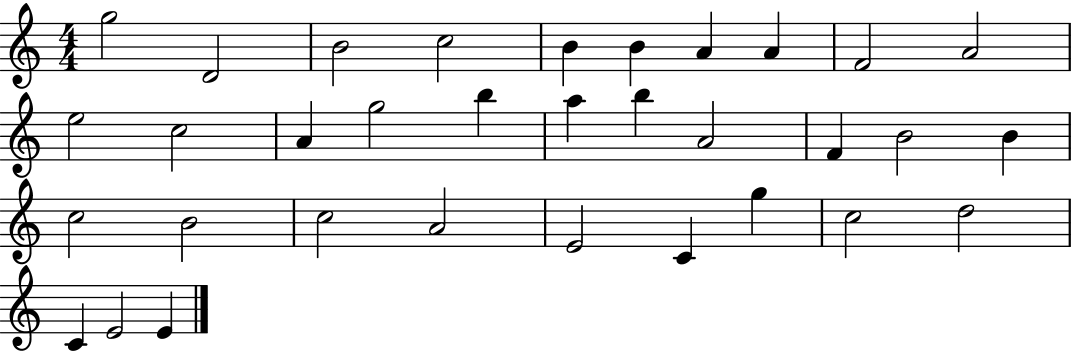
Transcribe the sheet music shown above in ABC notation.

X:1
T:
M:4/4
L:1/8
K:C
g4 D4 | B4 c4 | B2 B2 A2 A2 | F4 A4 |
e4 c4 | A2 g4 b2 | a2 b2 A4 | F2 B4 B2 |
c4 B4 | c4 A4 | E4 C2 g2 | c4 d4 |
C2 E4 E2 |]